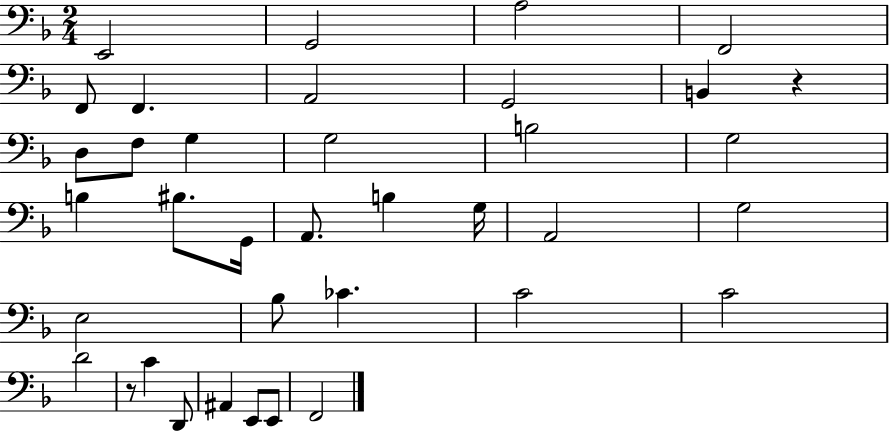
X:1
T:
M:2/4
L:1/8
K:F clef=bass
E,,4 | G,,4 | A,4 | F,,4 |
F,, F,,3 | A,,4 | G,,4 | =B,,2 z2 |
D, F, G,2 | G,4 | =B,4 | G,4 |
=B,2 ^B,3/2 G,,/2 | A,,3/2 =B,2 G,/2 | A,,4 | G,4 |
E,4 | B, _C3 | C4 | C4 |
D4 | z C2 D,, | ^A,,2 E,, E,, | F,,4 |]